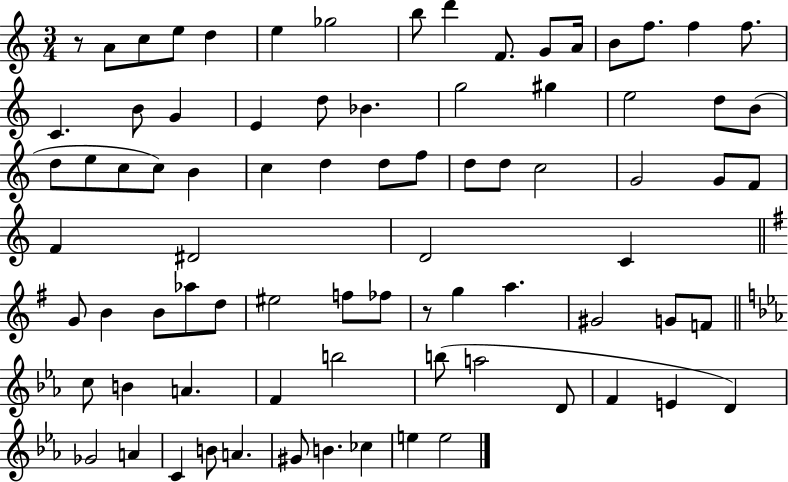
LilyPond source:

{
  \clef treble
  \numericTimeSignature
  \time 3/4
  \key c \major
  r8 a'8 c''8 e''8 d''4 | e''4 ges''2 | b''8 d'''4 f'8. g'8 a'16 | b'8 f''8. f''4 f''8. | \break c'4. b'8 g'4 | e'4 d''8 bes'4. | g''2 gis''4 | e''2 d''8 b'8( | \break d''8 e''8 c''8 c''8) b'4 | c''4 d''4 d''8 f''8 | d''8 d''8 c''2 | g'2 g'8 f'8 | \break f'4 dis'2 | d'2 c'4 | \bar "||" \break \key e \minor g'8 b'4 b'8 aes''8 d''8 | eis''2 f''8 fes''8 | r8 g''4 a''4. | gis'2 g'8 f'8 | \break \bar "||" \break \key c \minor c''8 b'4 a'4. | f'4 b''2 | b''8( a''2 d'8 | f'4 e'4 d'4) | \break ges'2 a'4 | c'4 b'8 a'4. | gis'8 b'4. ces''4 | e''4 e''2 | \break \bar "|."
}